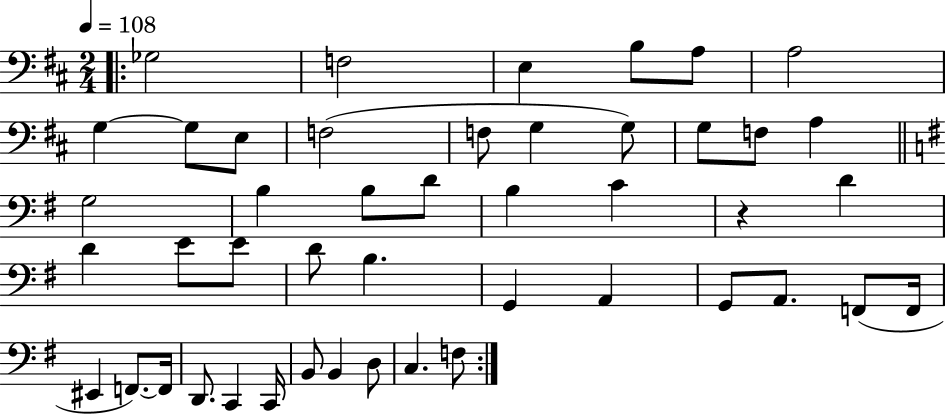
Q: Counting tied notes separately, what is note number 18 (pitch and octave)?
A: B3